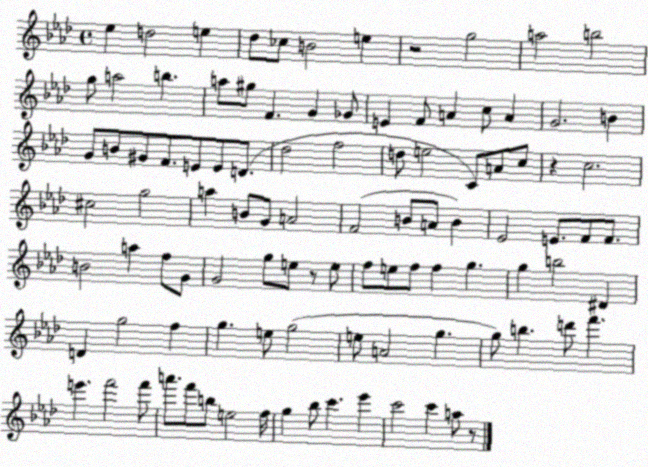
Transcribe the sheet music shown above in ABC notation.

X:1
T:
M:C
L:1/8
K:Ab
e2 =d4 =e2 | d _c =B4 =e2 | z4 g4 | =a4 =b4 |
g =a4 =b3 | =a ^g F3 =G2 _G | =E2 F =A2 c =A2 | G6 =B2 |
G =B ^G F3/2 =E =E (=D3/2 | d4 f4 | =d =e4 C) =A c | z2 c6 |
^c4 g4 | =a2 =B G =A4 | (F4 =B =A =B2) | E4 =E3/2 F F3/2 |
=B4 =a2 f G | G4 g =e z =e | f =e f f2 g3 | g2 =b4 ^D2 |
=D2 g4 f2 | g3 =e (g4 | =e =A4 g3 | g) =b3 =d' f'3 |
=e'3 f'4 f' | =a'3/2 f' =b =e4 f/2 | g2 b c'3 e'2 | c'4 c'2 =a z |]